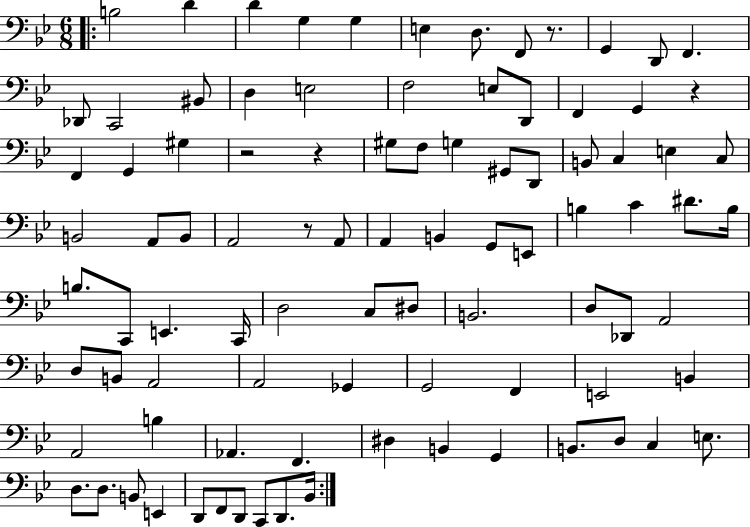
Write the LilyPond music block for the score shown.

{
  \clef bass
  \numericTimeSignature
  \time 6/8
  \key bes \major
  \repeat volta 2 { \bar ".|:" b2 d'4 | d'4 g4 g4 | e4 d8. f,8 r8. | g,4 d,8 f,4. | \break des,8 c,2 bis,8 | d4 e2 | f2 e8 d,8 | f,4 g,4 r4 | \break f,4 g,4 gis4 | r2 r4 | gis8 f8 g4 gis,8 d,8 | b,8 c4 e4 c8 | \break b,2 a,8 b,8 | a,2 r8 a,8 | a,4 b,4 g,8 e,8 | b4 c'4 dis'8. b16 | \break b8. c,8 e,4. c,16 | d2 c8 dis8 | b,2. | d8 des,8 a,2 | \break d8 b,8 a,2 | a,2 ges,4 | g,2 f,4 | e,2 b,4 | \break a,2 b4 | aes,4. f,4. | dis4 b,4 g,4 | b,8. d8 c4 e8. | \break d8. d8. b,8 e,4 | d,8 f,8 d,8 c,8 d,8. bes,16 | }
}